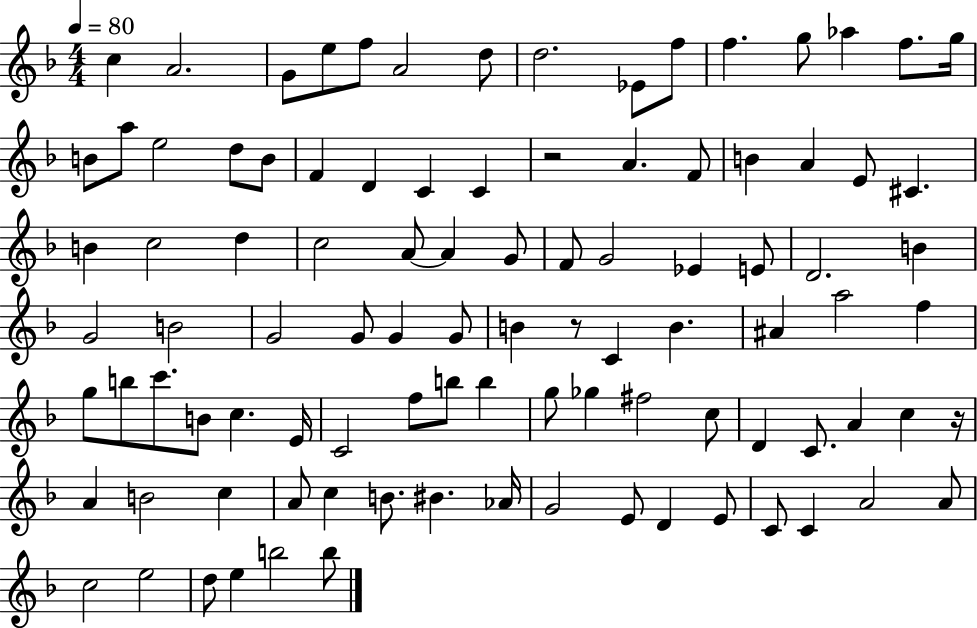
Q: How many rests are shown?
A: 3